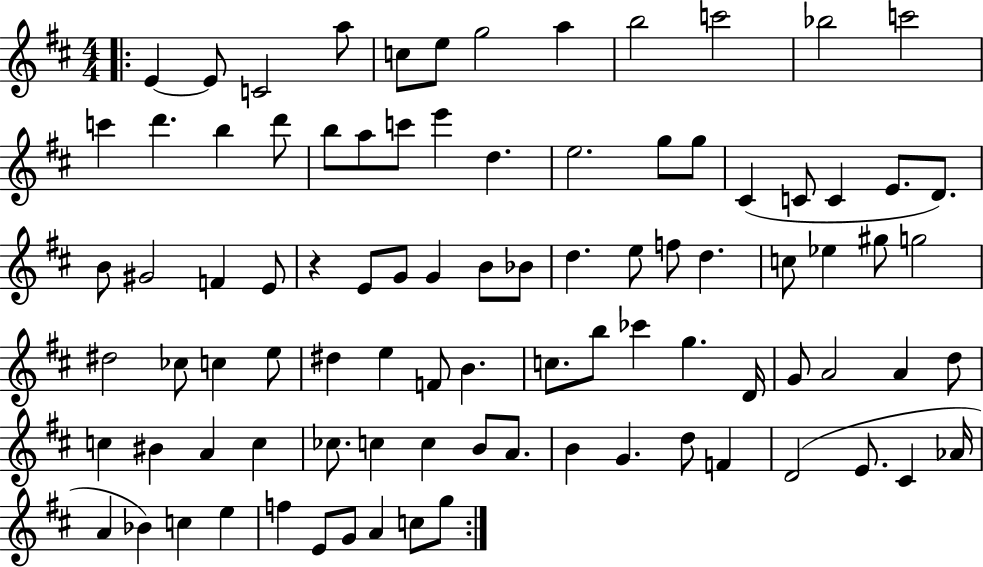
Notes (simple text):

E4/q E4/e C4/h A5/e C5/e E5/e G5/h A5/q B5/h C6/h Bb5/h C6/h C6/q D6/q. B5/q D6/e B5/e A5/e C6/e E6/q D5/q. E5/h. G5/e G5/e C#4/q C4/e C4/q E4/e. D4/e. B4/e G#4/h F4/q E4/e R/q E4/e G4/e G4/q B4/e Bb4/e D5/q. E5/e F5/e D5/q. C5/e Eb5/q G#5/e G5/h D#5/h Cb5/e C5/q E5/e D#5/q E5/q F4/e B4/q. C5/e. B5/e Cb6/q G5/q. D4/s G4/e A4/h A4/q D5/e C5/q B#4/q A4/q C5/q Cb5/e. C5/q C5/q B4/e A4/e. B4/q G4/q. D5/e F4/q D4/h E4/e. C#4/q Ab4/s A4/q Bb4/q C5/q E5/q F5/q E4/e G4/e A4/q C5/e G5/e